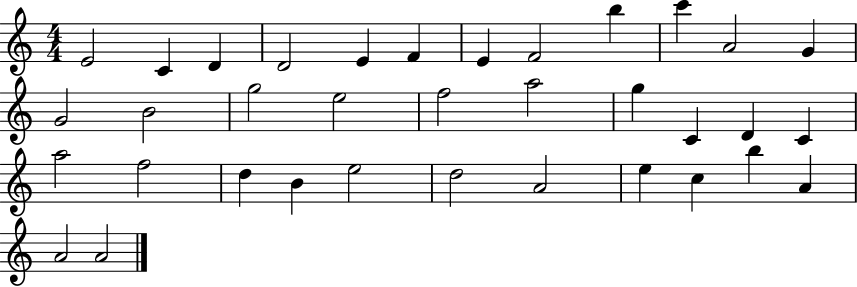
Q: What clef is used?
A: treble